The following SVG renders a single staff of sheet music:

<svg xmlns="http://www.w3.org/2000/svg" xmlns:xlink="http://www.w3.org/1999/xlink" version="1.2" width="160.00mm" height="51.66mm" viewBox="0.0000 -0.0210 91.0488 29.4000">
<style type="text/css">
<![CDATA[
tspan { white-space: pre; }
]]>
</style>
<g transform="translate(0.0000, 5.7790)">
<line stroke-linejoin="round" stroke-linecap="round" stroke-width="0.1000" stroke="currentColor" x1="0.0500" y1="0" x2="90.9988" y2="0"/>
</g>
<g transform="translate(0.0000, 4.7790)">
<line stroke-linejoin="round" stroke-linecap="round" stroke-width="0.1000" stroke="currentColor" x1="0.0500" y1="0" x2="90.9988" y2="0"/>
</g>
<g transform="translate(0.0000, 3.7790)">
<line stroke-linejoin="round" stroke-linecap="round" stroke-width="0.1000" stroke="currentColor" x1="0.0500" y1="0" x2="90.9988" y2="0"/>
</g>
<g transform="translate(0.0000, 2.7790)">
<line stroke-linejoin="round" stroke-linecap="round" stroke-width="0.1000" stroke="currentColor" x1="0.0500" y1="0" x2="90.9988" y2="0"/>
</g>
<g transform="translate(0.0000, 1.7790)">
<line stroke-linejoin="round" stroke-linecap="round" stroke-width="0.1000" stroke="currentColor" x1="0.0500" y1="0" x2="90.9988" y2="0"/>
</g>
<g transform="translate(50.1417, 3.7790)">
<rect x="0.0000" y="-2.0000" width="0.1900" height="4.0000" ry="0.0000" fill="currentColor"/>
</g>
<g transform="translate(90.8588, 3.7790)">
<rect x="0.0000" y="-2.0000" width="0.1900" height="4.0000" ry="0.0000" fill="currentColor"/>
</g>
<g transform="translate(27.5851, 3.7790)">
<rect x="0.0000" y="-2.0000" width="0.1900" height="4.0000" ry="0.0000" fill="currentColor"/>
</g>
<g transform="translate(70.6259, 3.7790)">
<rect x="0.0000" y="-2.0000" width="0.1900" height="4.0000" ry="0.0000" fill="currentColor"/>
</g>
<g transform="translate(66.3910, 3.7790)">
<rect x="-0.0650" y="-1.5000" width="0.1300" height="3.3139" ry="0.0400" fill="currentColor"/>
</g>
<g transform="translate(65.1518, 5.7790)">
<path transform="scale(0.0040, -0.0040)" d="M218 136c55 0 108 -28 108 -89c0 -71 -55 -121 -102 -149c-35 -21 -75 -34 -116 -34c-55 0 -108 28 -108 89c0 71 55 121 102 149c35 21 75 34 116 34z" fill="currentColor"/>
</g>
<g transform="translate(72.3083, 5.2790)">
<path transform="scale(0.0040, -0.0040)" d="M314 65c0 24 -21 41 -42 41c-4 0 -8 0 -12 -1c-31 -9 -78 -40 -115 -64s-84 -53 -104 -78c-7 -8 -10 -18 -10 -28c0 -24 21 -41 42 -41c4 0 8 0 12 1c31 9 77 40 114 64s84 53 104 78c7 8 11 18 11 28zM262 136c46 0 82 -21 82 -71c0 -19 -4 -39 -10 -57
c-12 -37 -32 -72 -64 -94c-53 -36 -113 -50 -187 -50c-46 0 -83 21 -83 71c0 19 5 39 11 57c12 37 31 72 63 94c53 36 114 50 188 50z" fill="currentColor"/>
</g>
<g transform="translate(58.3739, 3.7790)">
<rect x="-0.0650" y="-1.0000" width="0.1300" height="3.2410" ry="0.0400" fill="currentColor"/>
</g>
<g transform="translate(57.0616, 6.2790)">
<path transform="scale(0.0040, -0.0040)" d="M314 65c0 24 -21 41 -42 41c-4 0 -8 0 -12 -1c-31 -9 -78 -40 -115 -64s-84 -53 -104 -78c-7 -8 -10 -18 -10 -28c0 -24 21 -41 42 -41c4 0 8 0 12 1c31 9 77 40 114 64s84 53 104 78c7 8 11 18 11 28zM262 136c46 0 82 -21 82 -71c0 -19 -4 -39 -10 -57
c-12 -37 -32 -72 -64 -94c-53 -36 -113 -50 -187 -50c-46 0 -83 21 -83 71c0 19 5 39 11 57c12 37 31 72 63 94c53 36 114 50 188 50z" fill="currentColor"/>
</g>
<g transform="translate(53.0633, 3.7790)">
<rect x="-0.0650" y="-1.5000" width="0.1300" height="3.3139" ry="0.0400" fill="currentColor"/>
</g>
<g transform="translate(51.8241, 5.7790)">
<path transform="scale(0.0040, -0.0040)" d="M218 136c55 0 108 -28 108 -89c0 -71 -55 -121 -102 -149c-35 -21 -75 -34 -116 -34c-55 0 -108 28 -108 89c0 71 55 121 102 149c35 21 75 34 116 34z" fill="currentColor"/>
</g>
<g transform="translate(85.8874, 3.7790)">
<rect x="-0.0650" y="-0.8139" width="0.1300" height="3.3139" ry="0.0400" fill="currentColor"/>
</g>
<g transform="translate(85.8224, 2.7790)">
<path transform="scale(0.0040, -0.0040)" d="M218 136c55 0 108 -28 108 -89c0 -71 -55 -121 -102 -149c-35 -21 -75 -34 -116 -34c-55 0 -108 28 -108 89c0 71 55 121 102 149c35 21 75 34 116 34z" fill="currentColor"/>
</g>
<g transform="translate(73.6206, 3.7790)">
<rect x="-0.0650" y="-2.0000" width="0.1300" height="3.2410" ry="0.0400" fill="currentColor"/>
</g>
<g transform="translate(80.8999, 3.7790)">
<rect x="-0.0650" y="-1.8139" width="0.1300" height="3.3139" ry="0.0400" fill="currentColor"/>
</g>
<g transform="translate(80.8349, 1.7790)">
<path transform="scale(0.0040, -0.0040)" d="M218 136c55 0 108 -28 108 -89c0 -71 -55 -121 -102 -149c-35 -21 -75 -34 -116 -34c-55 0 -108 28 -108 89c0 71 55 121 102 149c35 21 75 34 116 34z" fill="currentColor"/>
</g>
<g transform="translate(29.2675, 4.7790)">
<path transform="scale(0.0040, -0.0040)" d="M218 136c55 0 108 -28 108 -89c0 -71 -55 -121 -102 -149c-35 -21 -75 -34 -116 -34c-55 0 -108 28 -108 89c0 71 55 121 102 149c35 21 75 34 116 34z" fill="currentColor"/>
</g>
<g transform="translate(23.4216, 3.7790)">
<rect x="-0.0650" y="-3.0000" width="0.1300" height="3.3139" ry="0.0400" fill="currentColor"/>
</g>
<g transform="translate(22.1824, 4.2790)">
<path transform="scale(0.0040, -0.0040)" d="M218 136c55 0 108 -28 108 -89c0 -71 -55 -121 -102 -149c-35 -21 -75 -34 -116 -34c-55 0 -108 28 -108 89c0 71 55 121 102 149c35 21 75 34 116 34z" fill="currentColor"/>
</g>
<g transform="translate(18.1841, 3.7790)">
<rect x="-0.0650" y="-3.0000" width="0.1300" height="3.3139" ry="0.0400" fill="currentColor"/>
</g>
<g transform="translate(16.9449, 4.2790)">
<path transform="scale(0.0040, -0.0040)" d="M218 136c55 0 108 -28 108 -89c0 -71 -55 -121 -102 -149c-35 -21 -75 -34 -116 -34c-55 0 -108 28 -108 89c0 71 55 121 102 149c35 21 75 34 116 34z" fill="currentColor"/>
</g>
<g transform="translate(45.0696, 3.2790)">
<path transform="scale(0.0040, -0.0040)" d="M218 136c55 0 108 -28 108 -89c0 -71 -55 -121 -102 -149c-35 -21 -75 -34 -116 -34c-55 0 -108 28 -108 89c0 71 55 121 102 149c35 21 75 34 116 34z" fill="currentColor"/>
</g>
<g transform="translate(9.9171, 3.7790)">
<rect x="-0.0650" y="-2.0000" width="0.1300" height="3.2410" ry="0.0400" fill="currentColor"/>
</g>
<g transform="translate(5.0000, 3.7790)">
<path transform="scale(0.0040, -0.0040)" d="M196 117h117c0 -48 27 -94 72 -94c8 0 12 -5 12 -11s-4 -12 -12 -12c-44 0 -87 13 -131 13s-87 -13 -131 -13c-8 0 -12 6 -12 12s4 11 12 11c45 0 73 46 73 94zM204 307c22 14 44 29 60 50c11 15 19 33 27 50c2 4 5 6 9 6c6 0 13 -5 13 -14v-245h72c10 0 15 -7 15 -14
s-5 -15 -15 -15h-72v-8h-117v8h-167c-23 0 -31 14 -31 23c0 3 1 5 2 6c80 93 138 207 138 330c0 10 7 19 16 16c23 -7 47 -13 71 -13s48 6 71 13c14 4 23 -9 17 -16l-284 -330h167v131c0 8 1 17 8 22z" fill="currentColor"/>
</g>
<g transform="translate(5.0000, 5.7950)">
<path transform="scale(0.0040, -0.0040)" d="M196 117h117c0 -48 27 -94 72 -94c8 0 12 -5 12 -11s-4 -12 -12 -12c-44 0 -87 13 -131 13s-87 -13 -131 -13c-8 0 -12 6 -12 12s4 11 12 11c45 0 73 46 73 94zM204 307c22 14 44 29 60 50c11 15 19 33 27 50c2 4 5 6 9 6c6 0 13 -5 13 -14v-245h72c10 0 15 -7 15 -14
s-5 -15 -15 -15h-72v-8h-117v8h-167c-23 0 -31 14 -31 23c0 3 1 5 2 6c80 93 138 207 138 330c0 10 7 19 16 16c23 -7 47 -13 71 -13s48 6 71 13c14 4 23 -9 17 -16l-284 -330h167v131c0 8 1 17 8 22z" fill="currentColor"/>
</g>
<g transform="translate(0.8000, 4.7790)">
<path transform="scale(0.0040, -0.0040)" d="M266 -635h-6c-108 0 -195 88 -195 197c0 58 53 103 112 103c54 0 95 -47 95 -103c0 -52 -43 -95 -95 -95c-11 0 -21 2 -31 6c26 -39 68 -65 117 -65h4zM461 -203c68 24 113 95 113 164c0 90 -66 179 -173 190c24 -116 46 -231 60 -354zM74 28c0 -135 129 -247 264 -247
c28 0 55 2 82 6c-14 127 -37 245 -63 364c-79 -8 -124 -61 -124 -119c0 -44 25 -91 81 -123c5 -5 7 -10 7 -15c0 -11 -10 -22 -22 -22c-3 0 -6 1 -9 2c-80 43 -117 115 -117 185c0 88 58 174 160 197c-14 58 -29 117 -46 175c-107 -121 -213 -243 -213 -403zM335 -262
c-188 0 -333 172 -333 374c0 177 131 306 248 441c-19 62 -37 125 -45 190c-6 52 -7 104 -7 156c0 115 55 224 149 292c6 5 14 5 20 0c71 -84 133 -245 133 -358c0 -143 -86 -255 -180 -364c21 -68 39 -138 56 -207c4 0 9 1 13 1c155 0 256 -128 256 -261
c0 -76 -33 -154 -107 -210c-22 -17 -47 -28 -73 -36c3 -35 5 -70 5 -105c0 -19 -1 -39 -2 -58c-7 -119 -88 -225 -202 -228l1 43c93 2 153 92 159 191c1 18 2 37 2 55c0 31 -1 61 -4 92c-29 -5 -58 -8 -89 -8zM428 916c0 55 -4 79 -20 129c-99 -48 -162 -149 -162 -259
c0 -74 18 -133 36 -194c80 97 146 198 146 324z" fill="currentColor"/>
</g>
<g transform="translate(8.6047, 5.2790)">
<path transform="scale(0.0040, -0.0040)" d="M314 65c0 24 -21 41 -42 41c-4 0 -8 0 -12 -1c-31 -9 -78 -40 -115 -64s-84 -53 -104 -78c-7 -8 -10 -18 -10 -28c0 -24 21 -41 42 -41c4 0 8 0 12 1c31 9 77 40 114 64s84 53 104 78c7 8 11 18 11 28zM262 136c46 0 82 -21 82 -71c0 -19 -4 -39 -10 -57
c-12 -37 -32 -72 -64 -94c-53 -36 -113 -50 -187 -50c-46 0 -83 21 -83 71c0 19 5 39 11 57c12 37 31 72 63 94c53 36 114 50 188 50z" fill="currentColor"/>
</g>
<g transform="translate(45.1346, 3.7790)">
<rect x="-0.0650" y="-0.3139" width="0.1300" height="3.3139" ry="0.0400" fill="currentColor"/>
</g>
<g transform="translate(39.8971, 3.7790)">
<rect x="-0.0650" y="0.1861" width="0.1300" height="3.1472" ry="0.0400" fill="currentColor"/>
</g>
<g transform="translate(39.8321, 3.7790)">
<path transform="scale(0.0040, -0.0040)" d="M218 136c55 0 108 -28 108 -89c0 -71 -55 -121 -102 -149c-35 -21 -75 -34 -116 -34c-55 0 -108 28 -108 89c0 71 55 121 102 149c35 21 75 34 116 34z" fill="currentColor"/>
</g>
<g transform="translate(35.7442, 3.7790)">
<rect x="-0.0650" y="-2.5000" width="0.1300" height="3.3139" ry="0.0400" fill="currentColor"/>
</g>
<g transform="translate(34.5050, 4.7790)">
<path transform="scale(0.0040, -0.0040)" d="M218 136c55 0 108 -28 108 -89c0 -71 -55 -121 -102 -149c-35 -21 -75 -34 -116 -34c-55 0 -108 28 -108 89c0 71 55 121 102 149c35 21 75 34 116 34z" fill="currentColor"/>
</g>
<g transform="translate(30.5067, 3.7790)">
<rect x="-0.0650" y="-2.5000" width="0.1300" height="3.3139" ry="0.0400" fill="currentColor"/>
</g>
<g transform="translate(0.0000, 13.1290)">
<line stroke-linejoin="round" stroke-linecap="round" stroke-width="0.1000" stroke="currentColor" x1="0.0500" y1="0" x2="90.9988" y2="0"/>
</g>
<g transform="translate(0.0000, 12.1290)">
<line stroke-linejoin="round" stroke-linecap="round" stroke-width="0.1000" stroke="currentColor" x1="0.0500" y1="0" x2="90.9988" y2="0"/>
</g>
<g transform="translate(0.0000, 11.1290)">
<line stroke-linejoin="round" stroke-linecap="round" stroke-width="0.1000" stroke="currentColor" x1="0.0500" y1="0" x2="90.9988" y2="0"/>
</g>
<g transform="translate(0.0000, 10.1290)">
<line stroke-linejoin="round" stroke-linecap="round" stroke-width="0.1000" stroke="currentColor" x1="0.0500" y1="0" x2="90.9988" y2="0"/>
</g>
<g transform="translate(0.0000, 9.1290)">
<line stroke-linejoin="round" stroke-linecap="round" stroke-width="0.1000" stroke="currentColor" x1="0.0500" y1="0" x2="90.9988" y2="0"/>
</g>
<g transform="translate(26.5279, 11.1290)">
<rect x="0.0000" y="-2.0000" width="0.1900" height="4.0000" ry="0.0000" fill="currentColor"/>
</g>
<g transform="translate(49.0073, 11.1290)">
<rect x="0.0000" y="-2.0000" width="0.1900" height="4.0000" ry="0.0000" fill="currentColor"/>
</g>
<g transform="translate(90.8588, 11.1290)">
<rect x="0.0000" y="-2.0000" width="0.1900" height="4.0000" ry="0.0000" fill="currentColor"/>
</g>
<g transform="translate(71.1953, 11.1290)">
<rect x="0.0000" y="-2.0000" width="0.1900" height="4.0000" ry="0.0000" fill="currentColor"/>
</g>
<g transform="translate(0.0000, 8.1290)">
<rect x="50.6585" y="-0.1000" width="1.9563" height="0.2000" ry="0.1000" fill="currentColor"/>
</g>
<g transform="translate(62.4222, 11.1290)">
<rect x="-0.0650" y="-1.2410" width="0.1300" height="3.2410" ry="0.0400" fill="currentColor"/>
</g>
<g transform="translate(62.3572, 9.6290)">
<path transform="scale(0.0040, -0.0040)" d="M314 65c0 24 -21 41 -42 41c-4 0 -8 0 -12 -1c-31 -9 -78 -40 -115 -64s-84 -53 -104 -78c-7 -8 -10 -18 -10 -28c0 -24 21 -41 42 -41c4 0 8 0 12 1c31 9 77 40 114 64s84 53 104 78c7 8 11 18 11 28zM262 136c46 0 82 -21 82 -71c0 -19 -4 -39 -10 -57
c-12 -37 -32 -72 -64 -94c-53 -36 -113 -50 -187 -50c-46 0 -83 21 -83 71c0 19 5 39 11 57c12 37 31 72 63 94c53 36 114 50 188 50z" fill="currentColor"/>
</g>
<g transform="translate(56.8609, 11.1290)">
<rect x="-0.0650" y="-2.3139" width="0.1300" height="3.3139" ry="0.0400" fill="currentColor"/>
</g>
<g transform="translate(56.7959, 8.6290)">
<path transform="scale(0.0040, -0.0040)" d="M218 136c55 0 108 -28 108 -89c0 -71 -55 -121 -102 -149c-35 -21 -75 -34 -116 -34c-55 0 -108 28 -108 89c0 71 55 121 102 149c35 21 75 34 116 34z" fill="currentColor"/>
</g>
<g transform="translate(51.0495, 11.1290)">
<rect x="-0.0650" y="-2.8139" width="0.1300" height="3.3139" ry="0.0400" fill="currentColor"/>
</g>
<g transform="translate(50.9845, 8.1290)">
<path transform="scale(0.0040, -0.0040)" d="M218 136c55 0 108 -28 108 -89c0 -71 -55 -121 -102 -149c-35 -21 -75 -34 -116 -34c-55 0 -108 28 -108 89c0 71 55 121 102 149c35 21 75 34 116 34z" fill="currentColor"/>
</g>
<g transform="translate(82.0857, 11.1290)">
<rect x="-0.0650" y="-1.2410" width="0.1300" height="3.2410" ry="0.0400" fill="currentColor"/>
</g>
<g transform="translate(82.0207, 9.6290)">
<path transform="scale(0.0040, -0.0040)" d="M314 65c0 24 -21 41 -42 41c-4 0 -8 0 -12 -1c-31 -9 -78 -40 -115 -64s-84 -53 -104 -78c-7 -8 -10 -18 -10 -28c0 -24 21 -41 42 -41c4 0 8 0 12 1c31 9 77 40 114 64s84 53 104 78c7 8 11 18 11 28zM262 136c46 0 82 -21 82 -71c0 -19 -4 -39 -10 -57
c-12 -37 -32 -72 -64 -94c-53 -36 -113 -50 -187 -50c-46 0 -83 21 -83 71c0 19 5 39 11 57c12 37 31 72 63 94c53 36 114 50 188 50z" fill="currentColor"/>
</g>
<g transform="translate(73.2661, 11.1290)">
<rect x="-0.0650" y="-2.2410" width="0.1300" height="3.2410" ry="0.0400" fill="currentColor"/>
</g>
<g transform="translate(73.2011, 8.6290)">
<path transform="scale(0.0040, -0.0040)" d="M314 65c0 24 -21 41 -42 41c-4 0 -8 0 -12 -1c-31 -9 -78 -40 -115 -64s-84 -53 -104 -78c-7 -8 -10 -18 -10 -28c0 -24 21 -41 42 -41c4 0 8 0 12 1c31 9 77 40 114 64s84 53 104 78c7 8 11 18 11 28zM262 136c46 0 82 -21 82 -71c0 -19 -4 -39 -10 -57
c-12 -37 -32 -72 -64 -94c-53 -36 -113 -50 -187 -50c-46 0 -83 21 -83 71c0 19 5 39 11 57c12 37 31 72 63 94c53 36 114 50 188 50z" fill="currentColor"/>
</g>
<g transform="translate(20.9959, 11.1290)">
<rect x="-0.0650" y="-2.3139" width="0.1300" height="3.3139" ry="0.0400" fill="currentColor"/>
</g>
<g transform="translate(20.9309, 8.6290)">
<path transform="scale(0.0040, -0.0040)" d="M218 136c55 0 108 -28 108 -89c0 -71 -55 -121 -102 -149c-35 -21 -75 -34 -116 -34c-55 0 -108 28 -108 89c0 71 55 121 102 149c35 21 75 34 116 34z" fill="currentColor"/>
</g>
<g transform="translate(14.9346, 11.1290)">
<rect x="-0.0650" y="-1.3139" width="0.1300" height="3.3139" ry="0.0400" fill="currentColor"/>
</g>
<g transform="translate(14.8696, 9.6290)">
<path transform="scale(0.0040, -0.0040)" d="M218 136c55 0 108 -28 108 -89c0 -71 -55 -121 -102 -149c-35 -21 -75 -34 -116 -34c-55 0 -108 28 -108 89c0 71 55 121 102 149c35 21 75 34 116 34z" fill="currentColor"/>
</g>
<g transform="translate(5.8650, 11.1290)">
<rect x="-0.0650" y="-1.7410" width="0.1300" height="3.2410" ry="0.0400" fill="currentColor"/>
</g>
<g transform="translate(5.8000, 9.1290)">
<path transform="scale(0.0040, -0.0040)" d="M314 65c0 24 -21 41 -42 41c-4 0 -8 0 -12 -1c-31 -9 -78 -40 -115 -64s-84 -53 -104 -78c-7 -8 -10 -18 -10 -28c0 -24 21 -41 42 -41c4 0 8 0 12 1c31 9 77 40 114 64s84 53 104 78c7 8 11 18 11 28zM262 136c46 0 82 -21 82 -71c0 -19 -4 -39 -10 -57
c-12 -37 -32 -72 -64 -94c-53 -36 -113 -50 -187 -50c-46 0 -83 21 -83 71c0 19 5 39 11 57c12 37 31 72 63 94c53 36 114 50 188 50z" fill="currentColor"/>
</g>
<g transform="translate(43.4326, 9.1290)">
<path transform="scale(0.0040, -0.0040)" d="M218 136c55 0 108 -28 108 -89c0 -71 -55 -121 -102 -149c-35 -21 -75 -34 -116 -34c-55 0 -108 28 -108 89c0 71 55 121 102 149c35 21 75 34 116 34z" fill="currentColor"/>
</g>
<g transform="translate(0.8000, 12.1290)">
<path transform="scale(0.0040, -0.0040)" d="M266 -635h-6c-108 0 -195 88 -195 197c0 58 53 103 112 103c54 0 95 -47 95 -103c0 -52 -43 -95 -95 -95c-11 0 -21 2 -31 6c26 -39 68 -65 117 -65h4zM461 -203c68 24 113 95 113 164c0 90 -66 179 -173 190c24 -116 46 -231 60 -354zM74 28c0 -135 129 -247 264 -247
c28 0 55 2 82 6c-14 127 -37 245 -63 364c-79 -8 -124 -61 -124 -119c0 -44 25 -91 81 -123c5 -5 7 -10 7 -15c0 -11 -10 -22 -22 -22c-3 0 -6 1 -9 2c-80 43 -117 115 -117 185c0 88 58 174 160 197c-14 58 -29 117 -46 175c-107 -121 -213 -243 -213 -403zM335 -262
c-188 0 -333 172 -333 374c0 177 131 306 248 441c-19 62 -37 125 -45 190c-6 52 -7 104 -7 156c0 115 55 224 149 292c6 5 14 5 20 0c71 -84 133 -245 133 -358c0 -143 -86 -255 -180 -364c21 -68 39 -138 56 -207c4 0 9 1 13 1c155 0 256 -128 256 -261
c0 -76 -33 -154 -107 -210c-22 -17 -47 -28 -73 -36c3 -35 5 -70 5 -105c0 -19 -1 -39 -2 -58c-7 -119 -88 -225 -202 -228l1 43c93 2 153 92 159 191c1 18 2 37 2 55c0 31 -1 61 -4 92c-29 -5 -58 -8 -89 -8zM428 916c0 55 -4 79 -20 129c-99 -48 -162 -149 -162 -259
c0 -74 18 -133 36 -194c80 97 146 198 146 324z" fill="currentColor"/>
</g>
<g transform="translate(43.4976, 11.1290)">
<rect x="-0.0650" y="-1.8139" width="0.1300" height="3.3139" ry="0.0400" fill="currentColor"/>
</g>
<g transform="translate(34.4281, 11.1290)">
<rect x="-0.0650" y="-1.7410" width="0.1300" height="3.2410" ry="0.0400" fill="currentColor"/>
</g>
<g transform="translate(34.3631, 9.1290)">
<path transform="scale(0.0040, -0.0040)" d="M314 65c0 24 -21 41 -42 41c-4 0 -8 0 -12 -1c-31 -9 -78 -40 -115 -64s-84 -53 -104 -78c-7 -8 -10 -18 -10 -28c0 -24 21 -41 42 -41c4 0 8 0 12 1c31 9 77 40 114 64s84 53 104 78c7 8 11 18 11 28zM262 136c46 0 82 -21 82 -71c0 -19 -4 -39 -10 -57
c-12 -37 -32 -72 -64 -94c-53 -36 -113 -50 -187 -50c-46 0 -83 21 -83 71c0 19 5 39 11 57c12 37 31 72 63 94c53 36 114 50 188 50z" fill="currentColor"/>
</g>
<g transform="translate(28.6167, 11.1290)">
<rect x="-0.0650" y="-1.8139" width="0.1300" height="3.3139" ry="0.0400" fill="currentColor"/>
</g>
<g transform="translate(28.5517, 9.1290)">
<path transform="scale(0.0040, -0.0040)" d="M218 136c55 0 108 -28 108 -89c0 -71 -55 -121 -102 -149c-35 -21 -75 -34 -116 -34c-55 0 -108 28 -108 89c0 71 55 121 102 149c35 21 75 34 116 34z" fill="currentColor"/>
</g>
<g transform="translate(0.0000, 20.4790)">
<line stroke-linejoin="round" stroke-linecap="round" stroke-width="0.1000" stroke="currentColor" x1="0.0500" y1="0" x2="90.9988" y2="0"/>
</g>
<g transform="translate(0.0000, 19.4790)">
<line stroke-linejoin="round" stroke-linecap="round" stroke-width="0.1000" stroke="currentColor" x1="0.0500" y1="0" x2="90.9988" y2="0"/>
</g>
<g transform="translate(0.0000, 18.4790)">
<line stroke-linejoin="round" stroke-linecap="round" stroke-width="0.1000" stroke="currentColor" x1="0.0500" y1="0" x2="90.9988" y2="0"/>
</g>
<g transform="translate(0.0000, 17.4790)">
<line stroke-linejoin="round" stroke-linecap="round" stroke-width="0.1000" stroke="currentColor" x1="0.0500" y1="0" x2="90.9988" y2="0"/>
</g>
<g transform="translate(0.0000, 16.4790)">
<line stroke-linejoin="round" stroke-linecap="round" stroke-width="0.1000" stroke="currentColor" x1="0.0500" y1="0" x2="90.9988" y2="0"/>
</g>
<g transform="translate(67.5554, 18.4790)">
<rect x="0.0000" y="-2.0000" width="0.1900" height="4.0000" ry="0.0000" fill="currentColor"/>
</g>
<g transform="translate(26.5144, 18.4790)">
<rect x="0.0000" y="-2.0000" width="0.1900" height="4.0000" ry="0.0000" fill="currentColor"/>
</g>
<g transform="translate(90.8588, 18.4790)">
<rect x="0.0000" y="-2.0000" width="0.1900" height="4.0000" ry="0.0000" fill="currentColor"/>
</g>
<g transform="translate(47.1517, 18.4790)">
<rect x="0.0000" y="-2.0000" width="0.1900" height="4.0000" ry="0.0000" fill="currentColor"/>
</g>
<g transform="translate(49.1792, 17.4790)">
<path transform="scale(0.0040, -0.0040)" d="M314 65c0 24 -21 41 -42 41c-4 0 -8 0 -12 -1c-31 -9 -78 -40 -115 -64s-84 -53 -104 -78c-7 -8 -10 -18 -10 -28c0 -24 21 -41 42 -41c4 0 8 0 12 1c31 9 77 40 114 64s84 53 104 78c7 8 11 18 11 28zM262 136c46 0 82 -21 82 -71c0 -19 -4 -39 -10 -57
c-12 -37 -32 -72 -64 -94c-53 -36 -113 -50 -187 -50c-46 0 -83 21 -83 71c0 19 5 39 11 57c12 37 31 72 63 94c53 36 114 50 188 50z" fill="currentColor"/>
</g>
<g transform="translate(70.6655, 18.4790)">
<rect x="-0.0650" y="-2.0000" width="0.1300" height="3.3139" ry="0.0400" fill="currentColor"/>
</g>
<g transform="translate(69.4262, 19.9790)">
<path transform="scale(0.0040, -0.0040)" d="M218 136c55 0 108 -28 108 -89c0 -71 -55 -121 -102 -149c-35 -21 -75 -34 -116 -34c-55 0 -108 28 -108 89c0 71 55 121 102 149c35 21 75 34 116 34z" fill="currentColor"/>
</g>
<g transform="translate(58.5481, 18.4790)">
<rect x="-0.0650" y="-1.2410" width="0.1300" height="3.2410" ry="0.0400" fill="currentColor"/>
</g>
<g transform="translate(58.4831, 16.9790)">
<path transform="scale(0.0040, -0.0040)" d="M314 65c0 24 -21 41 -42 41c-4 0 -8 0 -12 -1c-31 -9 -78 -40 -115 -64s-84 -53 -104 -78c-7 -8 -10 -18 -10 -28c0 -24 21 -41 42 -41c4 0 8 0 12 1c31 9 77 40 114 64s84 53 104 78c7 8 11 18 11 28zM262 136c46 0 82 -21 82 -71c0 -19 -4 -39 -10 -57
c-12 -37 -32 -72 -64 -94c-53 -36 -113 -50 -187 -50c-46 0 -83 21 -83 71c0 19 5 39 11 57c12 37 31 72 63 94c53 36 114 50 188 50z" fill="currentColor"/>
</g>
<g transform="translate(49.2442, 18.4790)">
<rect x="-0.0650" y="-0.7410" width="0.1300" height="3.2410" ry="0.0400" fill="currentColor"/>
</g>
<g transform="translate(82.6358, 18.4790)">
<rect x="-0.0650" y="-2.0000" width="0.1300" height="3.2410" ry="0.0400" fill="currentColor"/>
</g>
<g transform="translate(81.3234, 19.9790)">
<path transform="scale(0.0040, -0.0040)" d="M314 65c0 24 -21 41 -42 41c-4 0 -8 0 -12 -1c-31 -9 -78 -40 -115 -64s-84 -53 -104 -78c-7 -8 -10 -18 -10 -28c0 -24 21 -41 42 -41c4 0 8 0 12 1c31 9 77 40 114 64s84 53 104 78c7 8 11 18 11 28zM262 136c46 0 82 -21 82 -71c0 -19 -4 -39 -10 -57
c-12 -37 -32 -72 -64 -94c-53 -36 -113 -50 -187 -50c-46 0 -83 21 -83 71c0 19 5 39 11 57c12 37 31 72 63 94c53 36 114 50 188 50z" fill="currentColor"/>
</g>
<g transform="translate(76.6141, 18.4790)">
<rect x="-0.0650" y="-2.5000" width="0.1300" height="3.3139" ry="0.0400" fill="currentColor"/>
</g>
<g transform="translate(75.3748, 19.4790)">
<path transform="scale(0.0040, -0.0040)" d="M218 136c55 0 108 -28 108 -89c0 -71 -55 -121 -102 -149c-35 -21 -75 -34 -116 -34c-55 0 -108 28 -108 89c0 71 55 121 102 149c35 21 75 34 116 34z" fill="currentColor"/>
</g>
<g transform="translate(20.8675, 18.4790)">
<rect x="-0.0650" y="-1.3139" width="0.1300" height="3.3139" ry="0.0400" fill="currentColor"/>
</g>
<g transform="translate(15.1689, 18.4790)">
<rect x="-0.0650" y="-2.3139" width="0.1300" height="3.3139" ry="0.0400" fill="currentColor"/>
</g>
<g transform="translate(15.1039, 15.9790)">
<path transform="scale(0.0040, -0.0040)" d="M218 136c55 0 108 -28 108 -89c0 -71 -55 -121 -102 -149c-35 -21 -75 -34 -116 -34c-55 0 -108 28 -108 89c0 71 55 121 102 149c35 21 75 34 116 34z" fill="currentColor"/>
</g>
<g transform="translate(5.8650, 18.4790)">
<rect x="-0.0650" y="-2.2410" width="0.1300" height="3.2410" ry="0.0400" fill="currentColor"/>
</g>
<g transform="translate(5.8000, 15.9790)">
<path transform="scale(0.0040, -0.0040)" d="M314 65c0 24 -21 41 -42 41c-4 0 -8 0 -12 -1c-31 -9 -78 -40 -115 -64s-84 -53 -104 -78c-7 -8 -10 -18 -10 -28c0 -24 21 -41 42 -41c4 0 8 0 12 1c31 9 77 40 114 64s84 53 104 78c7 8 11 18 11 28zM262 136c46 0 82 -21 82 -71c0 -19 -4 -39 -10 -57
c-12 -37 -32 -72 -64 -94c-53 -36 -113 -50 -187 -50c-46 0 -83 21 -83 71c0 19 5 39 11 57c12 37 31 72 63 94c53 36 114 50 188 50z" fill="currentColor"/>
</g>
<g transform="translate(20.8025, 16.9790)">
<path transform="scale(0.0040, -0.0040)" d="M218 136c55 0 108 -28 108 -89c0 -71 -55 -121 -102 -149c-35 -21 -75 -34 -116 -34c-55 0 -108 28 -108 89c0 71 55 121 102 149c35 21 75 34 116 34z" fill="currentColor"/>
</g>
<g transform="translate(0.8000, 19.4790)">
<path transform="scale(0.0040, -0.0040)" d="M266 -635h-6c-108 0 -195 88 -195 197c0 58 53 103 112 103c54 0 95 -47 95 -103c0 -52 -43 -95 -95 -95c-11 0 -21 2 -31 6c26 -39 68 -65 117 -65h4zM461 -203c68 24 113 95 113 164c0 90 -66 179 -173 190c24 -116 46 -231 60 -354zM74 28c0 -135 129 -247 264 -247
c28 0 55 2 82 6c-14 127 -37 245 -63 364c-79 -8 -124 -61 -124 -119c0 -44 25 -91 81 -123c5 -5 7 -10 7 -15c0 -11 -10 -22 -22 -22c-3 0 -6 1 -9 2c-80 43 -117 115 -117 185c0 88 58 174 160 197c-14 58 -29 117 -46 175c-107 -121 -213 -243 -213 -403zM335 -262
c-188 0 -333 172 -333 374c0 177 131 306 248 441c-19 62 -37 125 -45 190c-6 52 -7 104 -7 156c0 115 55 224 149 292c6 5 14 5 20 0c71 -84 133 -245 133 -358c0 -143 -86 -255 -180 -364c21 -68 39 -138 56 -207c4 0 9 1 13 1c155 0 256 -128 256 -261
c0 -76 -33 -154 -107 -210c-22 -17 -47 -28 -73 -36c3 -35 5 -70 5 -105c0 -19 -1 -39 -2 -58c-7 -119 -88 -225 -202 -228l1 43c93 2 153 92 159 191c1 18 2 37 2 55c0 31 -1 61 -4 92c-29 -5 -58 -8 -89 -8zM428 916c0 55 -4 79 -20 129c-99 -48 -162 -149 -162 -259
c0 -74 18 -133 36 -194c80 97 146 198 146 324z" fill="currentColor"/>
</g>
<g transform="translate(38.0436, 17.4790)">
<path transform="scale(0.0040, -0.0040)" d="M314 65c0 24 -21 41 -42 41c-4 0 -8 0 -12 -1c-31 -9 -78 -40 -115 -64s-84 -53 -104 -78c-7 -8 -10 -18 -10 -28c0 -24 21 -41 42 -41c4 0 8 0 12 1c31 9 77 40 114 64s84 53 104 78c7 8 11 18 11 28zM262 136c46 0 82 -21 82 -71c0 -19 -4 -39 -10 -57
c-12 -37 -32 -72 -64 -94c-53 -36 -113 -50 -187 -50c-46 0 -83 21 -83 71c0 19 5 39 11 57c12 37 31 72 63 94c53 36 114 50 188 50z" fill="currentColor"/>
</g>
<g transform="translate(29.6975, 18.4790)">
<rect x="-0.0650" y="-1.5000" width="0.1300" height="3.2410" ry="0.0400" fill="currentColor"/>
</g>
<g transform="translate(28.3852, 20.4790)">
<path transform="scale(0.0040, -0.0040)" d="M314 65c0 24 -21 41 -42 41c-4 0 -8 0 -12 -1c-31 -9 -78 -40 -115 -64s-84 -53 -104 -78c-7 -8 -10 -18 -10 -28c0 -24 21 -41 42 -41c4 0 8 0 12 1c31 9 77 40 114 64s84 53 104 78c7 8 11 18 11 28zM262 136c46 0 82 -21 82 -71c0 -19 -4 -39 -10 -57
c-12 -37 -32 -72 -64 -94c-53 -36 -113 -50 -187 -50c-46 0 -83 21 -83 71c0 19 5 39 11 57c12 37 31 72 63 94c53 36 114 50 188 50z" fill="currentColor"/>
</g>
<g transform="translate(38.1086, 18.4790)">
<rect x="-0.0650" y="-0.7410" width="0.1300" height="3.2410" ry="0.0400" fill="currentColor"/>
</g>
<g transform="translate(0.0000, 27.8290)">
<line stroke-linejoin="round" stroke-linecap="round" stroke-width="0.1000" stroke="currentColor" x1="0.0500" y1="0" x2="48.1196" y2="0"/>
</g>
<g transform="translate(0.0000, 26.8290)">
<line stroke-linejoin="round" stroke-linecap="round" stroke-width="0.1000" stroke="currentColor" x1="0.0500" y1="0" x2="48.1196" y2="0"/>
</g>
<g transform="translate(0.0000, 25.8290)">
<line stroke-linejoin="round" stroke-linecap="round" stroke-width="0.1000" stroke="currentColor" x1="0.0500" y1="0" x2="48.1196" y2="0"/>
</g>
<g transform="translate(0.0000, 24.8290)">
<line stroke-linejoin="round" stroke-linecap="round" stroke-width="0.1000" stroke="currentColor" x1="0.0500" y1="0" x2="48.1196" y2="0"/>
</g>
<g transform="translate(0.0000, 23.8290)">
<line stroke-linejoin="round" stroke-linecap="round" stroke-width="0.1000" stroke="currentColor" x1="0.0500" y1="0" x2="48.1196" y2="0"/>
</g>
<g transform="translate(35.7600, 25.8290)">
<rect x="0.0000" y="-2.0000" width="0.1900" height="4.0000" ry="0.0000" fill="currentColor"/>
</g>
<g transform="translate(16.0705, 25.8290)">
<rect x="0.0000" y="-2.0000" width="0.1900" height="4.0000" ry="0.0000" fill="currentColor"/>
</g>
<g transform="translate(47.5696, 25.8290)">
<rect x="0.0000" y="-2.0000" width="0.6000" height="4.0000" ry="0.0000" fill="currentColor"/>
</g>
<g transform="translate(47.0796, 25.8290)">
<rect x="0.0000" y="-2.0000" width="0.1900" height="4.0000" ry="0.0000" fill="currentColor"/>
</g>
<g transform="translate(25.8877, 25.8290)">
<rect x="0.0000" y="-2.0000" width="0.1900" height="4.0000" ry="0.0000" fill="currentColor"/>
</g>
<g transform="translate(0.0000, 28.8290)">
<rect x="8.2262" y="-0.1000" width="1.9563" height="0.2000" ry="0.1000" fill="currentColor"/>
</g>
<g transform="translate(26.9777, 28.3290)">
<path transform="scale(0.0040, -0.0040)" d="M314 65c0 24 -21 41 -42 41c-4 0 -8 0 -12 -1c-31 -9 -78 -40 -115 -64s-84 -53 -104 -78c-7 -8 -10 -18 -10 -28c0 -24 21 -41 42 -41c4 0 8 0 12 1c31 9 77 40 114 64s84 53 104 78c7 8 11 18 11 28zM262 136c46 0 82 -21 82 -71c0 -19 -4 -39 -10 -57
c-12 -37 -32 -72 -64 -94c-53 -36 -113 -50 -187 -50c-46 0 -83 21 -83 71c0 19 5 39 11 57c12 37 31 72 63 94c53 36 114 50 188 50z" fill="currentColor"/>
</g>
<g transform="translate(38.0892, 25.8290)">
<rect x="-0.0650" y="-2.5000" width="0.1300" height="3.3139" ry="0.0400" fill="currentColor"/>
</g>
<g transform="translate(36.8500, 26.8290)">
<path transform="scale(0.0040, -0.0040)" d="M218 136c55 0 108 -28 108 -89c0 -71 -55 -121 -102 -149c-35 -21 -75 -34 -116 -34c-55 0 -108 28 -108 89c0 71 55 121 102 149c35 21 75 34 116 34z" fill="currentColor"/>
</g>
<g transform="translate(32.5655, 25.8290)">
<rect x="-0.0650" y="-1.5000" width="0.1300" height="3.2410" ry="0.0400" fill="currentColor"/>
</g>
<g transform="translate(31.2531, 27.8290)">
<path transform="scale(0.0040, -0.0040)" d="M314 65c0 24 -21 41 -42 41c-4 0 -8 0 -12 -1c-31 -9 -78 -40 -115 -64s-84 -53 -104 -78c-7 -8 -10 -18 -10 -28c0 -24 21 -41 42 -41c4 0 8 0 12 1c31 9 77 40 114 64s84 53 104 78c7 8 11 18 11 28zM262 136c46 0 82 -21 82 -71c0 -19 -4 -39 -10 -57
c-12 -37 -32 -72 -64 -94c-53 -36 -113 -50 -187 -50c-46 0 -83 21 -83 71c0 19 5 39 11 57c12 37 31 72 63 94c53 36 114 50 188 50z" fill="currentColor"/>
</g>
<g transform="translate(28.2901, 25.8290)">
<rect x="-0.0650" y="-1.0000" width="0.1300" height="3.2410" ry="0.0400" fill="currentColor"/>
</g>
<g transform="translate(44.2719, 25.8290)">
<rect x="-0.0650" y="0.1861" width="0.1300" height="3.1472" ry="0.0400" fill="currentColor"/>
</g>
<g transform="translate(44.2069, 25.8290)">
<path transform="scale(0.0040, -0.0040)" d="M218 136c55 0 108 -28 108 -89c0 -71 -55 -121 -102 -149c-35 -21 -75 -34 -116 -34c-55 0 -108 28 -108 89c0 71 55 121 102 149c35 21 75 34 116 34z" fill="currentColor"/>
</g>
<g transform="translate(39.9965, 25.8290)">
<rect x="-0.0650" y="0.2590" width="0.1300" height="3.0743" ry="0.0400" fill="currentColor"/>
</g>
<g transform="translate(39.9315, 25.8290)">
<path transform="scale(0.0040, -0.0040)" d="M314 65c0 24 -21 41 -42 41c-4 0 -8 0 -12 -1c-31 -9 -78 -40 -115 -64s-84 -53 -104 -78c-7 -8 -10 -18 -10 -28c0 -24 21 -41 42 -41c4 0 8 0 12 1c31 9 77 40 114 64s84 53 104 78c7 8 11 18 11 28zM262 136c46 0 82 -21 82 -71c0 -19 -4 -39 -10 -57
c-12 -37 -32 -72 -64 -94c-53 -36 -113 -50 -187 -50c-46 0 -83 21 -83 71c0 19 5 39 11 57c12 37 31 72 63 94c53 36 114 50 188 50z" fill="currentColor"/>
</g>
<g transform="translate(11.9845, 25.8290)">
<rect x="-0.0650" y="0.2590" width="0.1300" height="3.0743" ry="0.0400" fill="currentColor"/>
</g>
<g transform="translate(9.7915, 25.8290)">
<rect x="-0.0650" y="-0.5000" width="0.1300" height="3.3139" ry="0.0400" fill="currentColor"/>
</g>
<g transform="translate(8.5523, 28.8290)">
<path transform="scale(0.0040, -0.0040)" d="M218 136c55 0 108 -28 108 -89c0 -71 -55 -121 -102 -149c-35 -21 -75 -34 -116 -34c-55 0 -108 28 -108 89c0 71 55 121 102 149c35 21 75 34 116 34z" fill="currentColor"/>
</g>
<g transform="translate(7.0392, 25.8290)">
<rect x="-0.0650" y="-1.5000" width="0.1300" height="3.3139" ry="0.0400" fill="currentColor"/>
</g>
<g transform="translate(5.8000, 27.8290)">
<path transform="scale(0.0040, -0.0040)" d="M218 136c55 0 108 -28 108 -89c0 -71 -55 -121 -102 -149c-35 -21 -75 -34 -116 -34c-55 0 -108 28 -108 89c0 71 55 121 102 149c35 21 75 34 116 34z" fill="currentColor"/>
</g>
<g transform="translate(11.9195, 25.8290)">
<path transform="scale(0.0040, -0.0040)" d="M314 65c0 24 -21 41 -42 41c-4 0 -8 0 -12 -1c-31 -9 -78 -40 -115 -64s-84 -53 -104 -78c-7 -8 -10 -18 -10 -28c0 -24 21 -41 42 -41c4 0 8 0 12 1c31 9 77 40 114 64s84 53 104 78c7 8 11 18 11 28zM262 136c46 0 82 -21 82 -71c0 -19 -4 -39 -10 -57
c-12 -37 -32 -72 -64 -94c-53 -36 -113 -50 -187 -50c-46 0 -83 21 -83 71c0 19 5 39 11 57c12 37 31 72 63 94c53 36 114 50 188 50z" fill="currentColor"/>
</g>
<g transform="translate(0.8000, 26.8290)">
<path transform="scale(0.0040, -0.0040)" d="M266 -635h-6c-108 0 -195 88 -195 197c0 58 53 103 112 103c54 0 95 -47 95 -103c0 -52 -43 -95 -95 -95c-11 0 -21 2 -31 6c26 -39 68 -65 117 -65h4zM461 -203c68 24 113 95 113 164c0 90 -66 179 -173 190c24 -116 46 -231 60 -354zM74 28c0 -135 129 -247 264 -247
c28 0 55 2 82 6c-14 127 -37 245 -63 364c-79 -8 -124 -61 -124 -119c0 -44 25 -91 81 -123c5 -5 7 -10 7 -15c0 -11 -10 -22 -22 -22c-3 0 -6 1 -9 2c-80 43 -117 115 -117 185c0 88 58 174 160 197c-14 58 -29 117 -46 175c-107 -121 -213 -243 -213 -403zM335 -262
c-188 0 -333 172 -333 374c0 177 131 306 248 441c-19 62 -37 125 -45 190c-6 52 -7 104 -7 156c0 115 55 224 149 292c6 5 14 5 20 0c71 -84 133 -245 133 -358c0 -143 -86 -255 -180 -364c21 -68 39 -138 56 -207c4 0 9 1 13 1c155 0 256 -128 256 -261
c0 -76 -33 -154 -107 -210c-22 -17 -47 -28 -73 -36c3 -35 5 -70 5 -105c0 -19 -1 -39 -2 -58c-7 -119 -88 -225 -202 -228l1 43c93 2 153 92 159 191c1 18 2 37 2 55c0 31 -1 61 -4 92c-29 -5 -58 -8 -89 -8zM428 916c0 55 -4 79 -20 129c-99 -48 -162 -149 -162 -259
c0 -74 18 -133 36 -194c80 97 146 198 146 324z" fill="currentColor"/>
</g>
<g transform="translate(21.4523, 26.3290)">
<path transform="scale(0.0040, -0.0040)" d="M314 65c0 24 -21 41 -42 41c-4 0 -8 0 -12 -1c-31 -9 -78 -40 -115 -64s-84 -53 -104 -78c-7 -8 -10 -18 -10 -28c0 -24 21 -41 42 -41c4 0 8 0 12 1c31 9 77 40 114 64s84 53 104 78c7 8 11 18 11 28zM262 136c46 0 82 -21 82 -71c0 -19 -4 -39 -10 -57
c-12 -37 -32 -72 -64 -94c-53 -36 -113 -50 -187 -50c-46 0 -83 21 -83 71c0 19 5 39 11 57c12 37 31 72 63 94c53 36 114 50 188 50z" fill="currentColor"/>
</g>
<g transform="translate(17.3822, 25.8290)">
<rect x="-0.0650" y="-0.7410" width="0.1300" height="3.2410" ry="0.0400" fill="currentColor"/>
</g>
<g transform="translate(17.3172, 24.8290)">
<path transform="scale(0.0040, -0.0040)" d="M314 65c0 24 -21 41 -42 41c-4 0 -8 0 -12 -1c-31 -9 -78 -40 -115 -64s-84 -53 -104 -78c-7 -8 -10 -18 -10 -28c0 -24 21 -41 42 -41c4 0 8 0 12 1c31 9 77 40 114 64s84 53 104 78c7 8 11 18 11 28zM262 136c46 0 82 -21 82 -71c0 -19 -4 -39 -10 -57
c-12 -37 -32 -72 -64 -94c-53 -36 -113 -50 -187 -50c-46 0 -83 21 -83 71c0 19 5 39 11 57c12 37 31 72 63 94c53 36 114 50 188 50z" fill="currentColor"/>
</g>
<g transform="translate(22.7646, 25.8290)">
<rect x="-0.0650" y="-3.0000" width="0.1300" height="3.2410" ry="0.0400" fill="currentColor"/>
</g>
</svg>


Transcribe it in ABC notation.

X:1
T:
M:4/4
L:1/8
K:C
F4 A2 A2 | G2 G2 B2 c2 | E2 D4 E2 | F4 f2 d2 |
f4 e2 g2 | f2 f4 f2 | a2 g2 e4 | g4 e4 |
g4 g2 e2 | E4 d4 | d4 e4 | F2 G2 F4 |
E2 C2 B4 | d4 A4 | D4 E4 | G2 B4 B2 |]